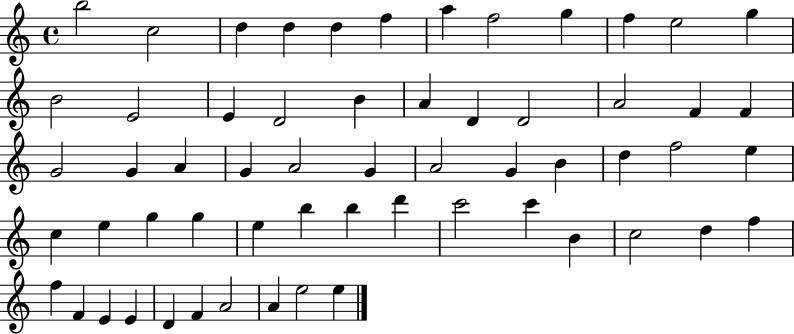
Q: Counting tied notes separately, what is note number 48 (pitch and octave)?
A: D5